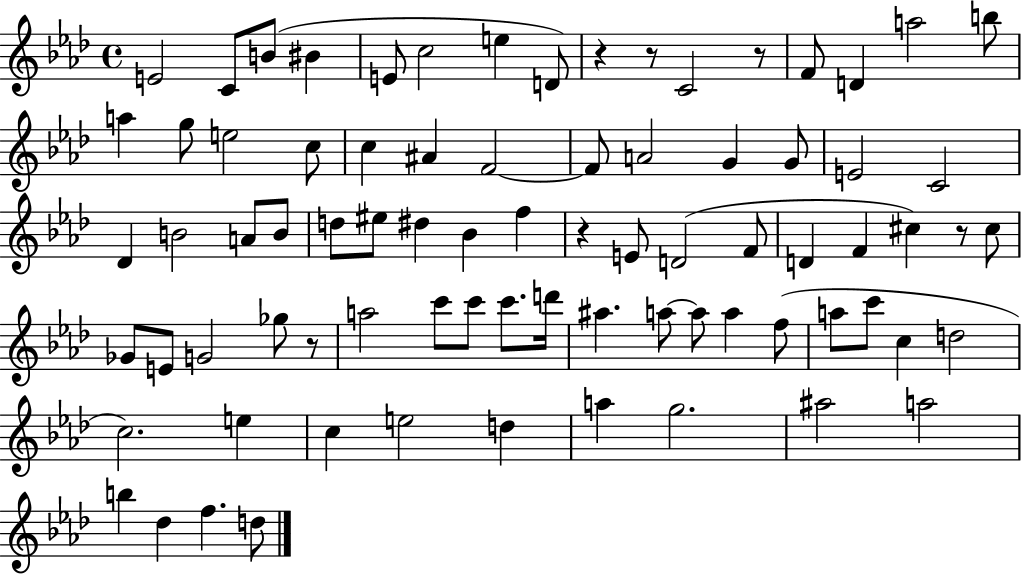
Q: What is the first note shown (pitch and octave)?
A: E4